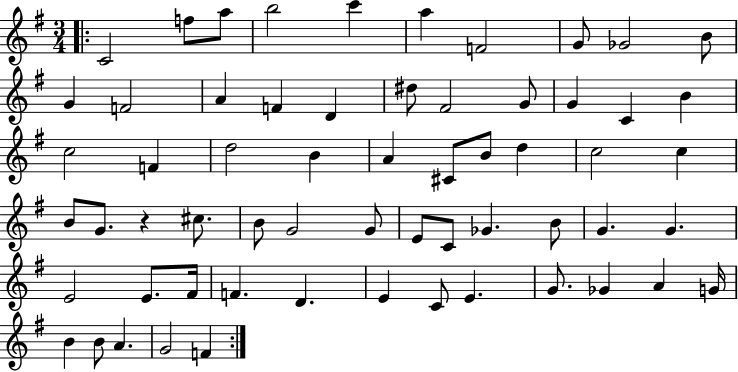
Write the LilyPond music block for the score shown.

{
  \clef treble
  \numericTimeSignature
  \time 3/4
  \key g \major
  \repeat volta 2 { \bar ".|:" c'2 f''8 a''8 | b''2 c'''4 | a''4 f'2 | g'8 ges'2 b'8 | \break g'4 f'2 | a'4 f'4 d'4 | dis''8 fis'2 g'8 | g'4 c'4 b'4 | \break c''2 f'4 | d''2 b'4 | a'4 cis'8 b'8 d''4 | c''2 c''4 | \break b'8 g'8. r4 cis''8. | b'8 g'2 g'8 | e'8 c'8 ges'4. b'8 | g'4. g'4. | \break e'2 e'8. fis'16 | f'4. d'4. | e'4 c'8 e'4. | g'8. ges'4 a'4 g'16 | \break b'4 b'8 a'4. | g'2 f'4 | }
}